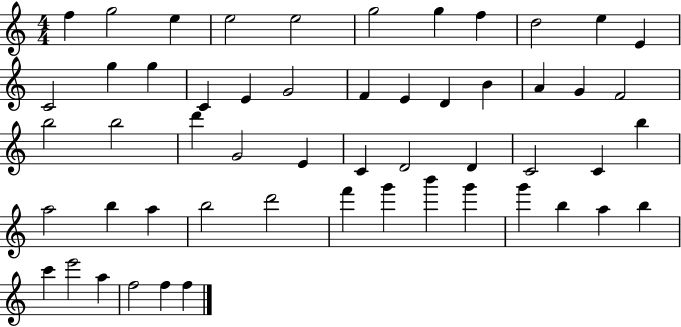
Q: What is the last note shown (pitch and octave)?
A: F5